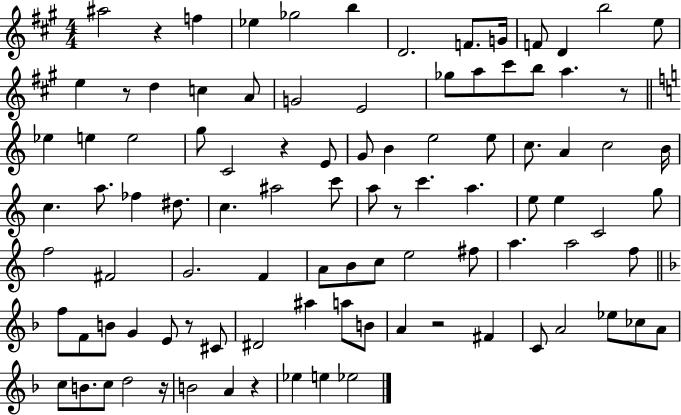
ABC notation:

X:1
T:
M:4/4
L:1/8
K:A
^a4 z2 =f2 | _e2 _g4 b2 | D6 =F3/2 =G/2 | =F D2 b4 e |
e2 z d2 =c2 A | =G4 E4 | _g a c' b a3 z ||
K:C
_e2 =e2 =e4 | g C4 z2 E | G B2 e4 e | c3/2 A2 c4 B/2 |
c3 a3/2 _f2 ^d3/2 | c3 ^a4 c' | a z c'3 a3 | e e2 C4 g |
f4 ^F4 | G6 F2 | A B c e4 ^f | a3 a4 f ||
K:F
f F =B G2 E z ^C | ^D4 ^a2 =a =B | A2 z4 ^F2 | C A4 _e _c A |
c =B3/2 c d4 z/2 | =B4 A2 z2 | _e2 =e2 _e4 |]